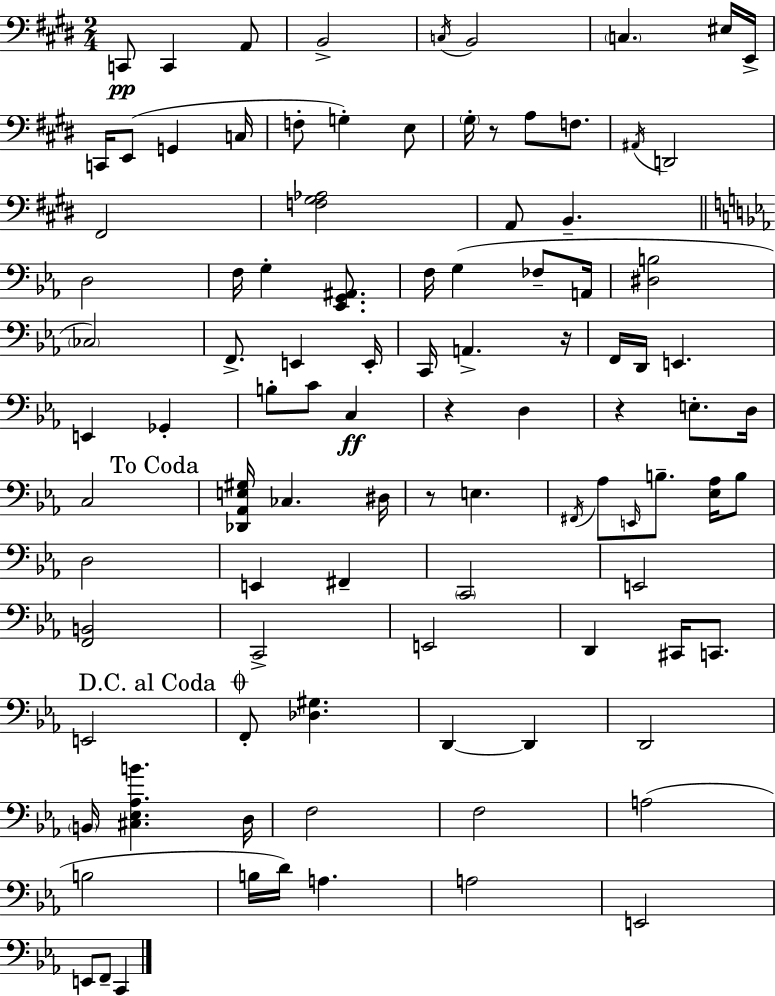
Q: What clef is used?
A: bass